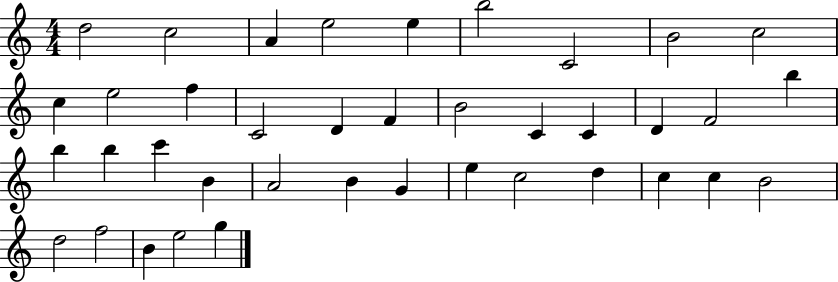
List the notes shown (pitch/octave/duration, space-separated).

D5/h C5/h A4/q E5/h E5/q B5/h C4/h B4/h C5/h C5/q E5/h F5/q C4/h D4/q F4/q B4/h C4/q C4/q D4/q F4/h B5/q B5/q B5/q C6/q B4/q A4/h B4/q G4/q E5/q C5/h D5/q C5/q C5/q B4/h D5/h F5/h B4/q E5/h G5/q